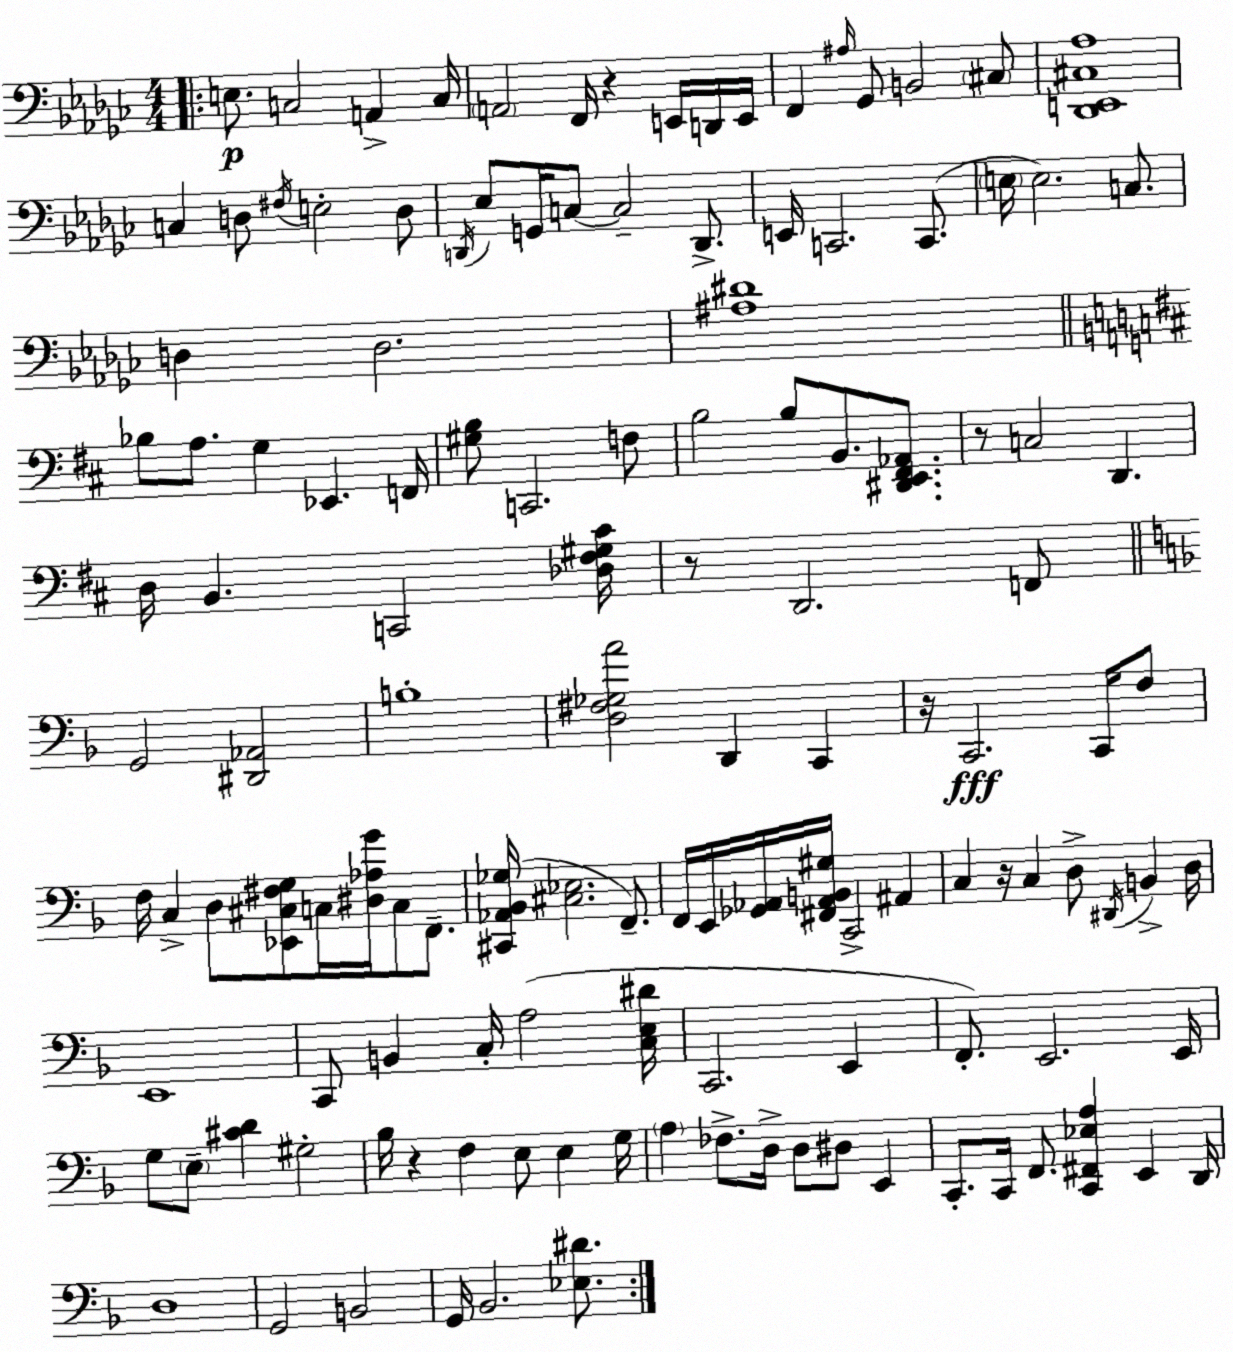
X:1
T:
M:4/4
L:1/8
K:Ebm clef=bass
|: !p!=E,3/2 =C,4 !accent!=A,,2 =C,/2 | =A,,4 F,,/2 z2 =E,,/2 =D,,/2 =E,,/2 | F,,2 {^A,/2} G,, =B,,4 ^C, | [D,,=E,,^C,A,]8 |
=C,2 =D, {/^F,/2} .=E,4 =D, | {/=D,,/2} E, =G,,/2 =C,- !tenuto!=C,4 !accent!=D,,3/2 | =E,,/2 =C,,6 (=C,,3/2 | =E,/2 =E,6) =C,3/2 |
=D,2 =D,6 | [^A,^D]8 ||
K:D clef=bass
_B, A,3/2 G,2 _E,,3 =F,,/2 | [^G,B,] =C,,6 =F, | B,4 B, B,,3/2 [^D,,E,,F,,_A,,]3/2 | z =C,4 D,,3 |
D,/2 B,,3 =C,,4 [_D,F,^G,^C]/2 | z D,,6 =F,, ||
K:F clef=bass
G,,4 [^D,,_A,,]4 | .=B,8 | [D,^F,_G,A]4 D,,2 C,,2 | z/2 !fff!C,,6 C,,/2 F, |
F,/2 !accent!C,2 D, [_E,,^C,^F,G,] =C,/2 [^D,_A,G]/2 =C, !tenuto!=F,,3/2 | ([^C,,_A,,B,,_G,]/2 [^C,_E,]6 !tenuto!F,,3/2) | F,,/2 E,,/2 [_G,,_A,,]/2 [^F,,_A,,=B,,^G,]/2 !accent!C,,4 ^A,,2 | C,2 z/2 C,2 !accent!D, {/^D,,/2} !accent!=B,,2 =D,/2 |
E,,8 | C,, =B,,2 .C,/2 (A,4 [C,E,^D]/2 | C,,6 E,,2 | .F,,3/2) E,,6 E,,/2 |
G, !tenuto!E, [^CD]2 .^G,4 | B,/2 z2 F,2 E, E,2 G,/2 | A,2 !accent!_F,3/2 !accent!D,/2 D, ^D, E,,2 | .C,,3/2 C,,/2 F,,3/2 [C,,^F,,_E,A,]2 =E,,2 D,,/2 |
D,8 | G,,4 =B,,4 | G,,/2 B,,6 [_E,^D]3/2 :|